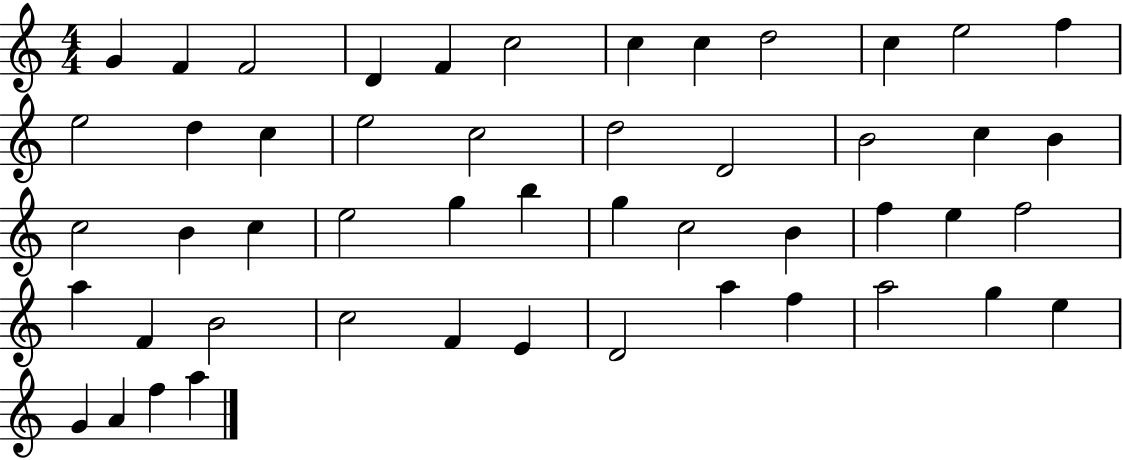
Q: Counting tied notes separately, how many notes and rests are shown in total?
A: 50